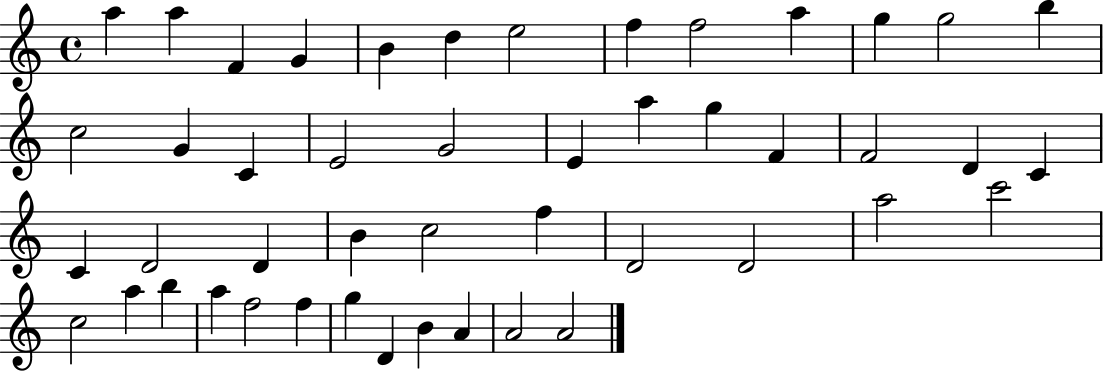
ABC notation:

X:1
T:
M:C
L:1/8
K:C
a2 a2 F2 G2 | B2 d2 e4 | f2 f4 a2 | g2 g4 b2 |
c4 G2 C2 | E4 G4 | E2 a2 g2 F2 | F4 D2 C2 |
C2 D4 D2 | B2 c4 f2 | D4 D4 | a4 c'4 |
c4 a2 b2 | a2 f4 f2 | g2 D2 B2 A2 | A4 A4 |]